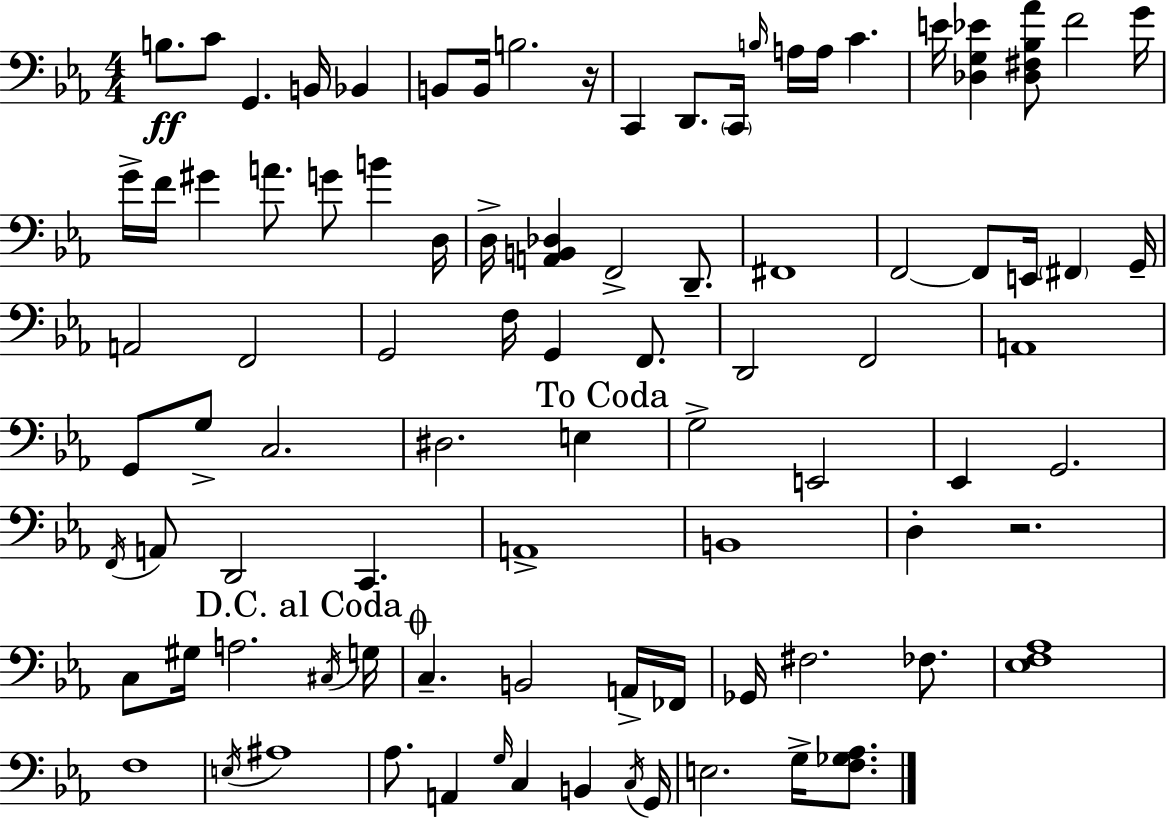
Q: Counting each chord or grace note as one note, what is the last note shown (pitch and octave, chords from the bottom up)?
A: [F3,Gb3,Ab3]